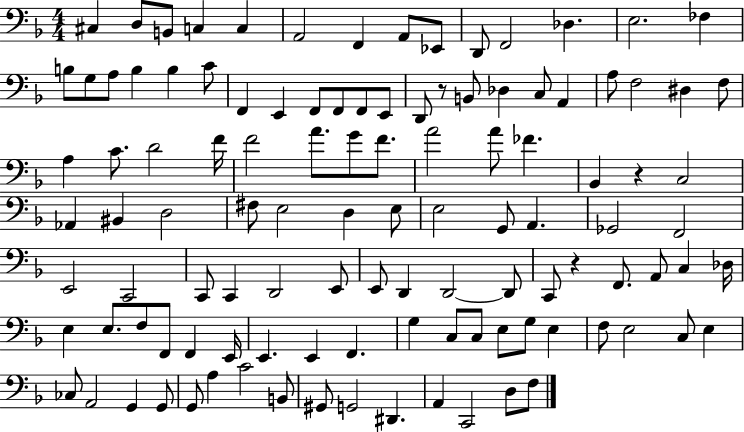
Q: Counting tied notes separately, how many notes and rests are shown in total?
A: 112